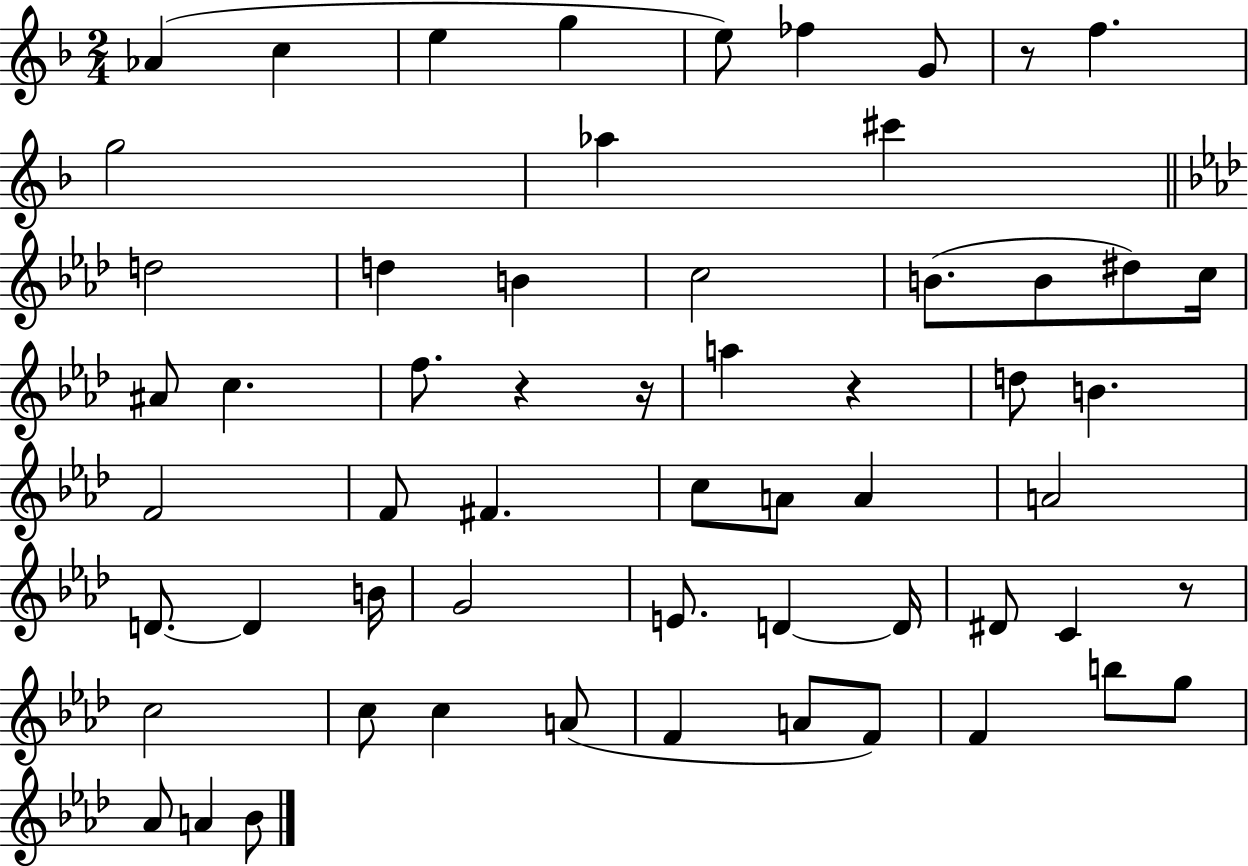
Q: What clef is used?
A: treble